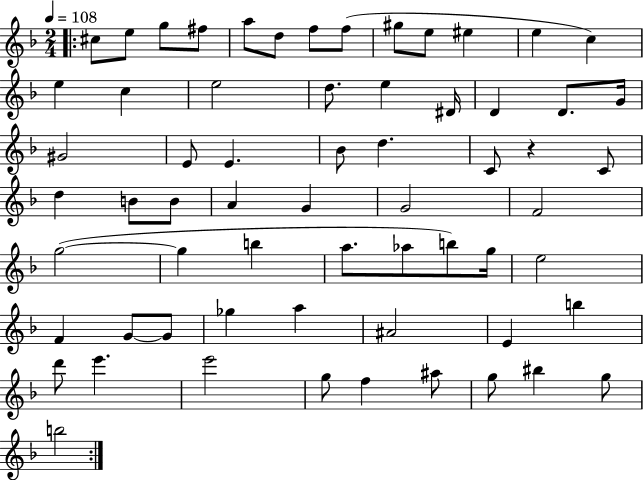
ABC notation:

X:1
T:
M:2/4
L:1/8
Q:1/4=108
K:F
|: ^c e g ^f | a d f (f | ^g e ^e2 | e2 c2) |
e2 c2 | e4 | d3/2 e2 ^D/2 | D2 D3/2 G/2 |
^G4 | E E3 | B d3 | C z2 C |
d2 =B =B | A2 G2 | G4 | F4 |
(g4- | g2 =b2 | a3/2 _a =b) g/2 | e4 |
F2 G- G | _g2 a2 | ^A4 | E2 =b2 |
d' e'3 | e'4 | g f2 ^a | g ^b2 g |
=b4 :|